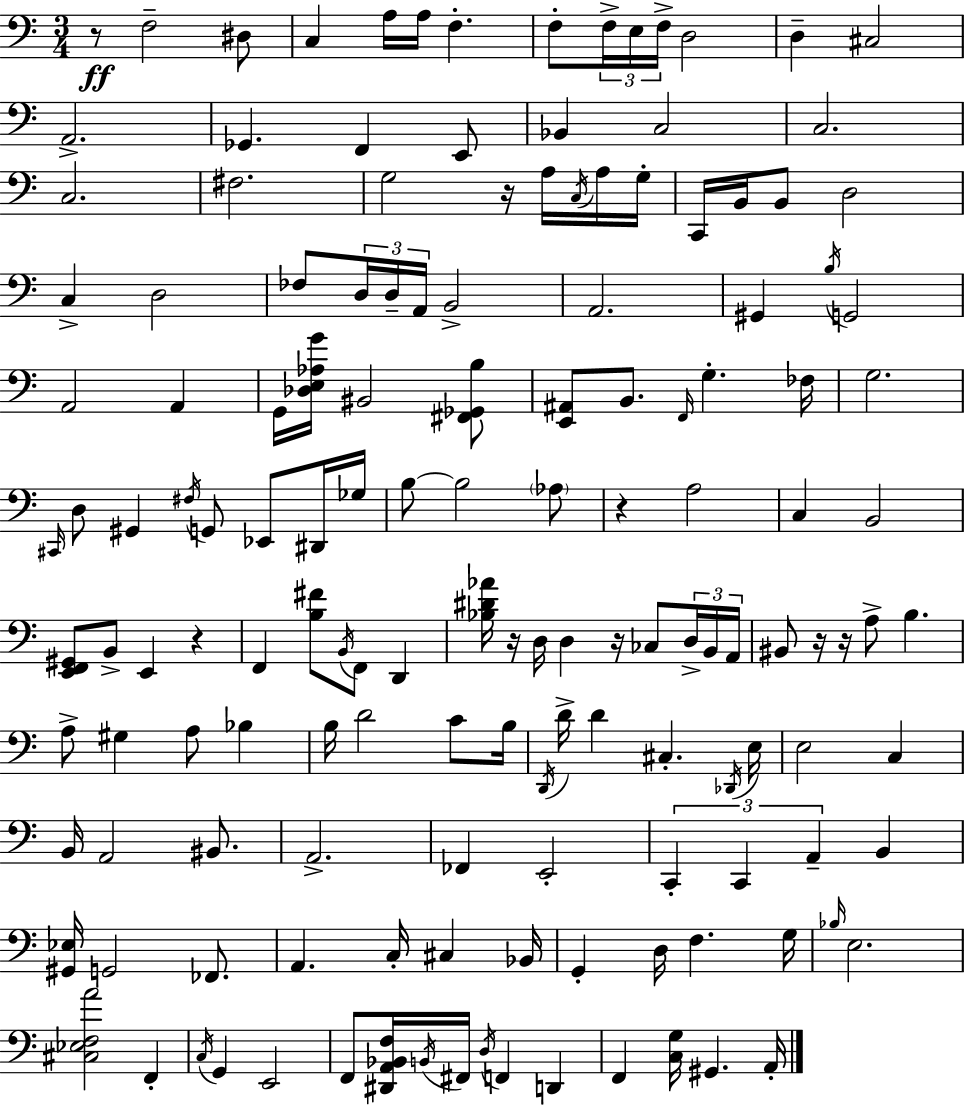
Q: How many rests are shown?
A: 8